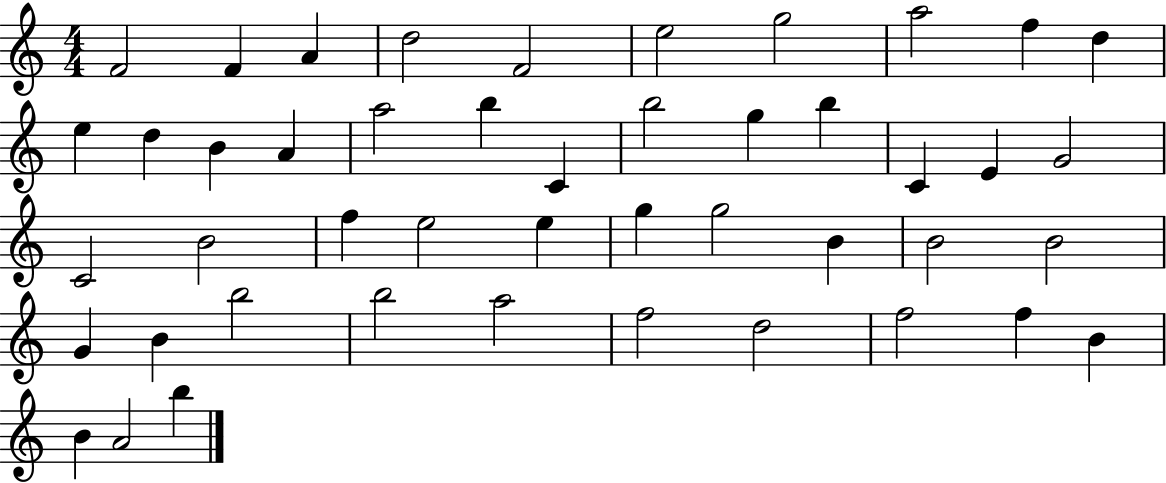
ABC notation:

X:1
T:
M:4/4
L:1/8
K:C
F4 F2 A2 | d4 F4 | e4 g4 | a4 f2 d2 |
e2 d2 B2 A2 | a4 b2 C2 | b4 g2 b2 | C2 E2 G4 |
C4 B4 | f2 e4 e2 | g2 g4 B2 | B4 B4 |
G2 B2 b4 | b4 a4 | f4 d4 | f4 f2 B2 |
B2 A4 b2 |]